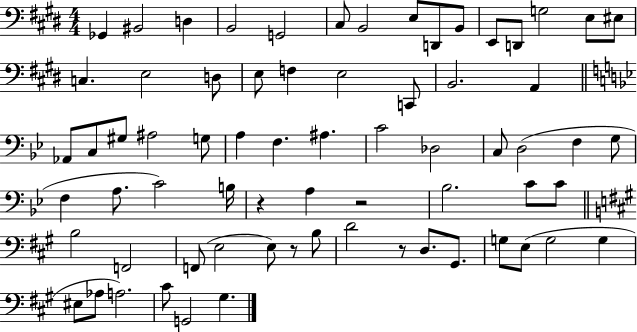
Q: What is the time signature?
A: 4/4